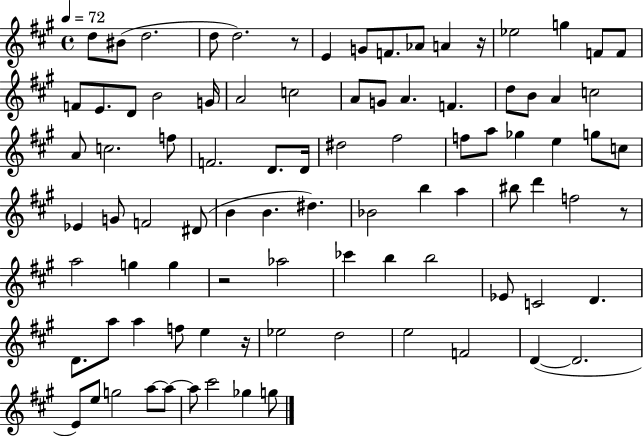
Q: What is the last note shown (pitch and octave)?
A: G5